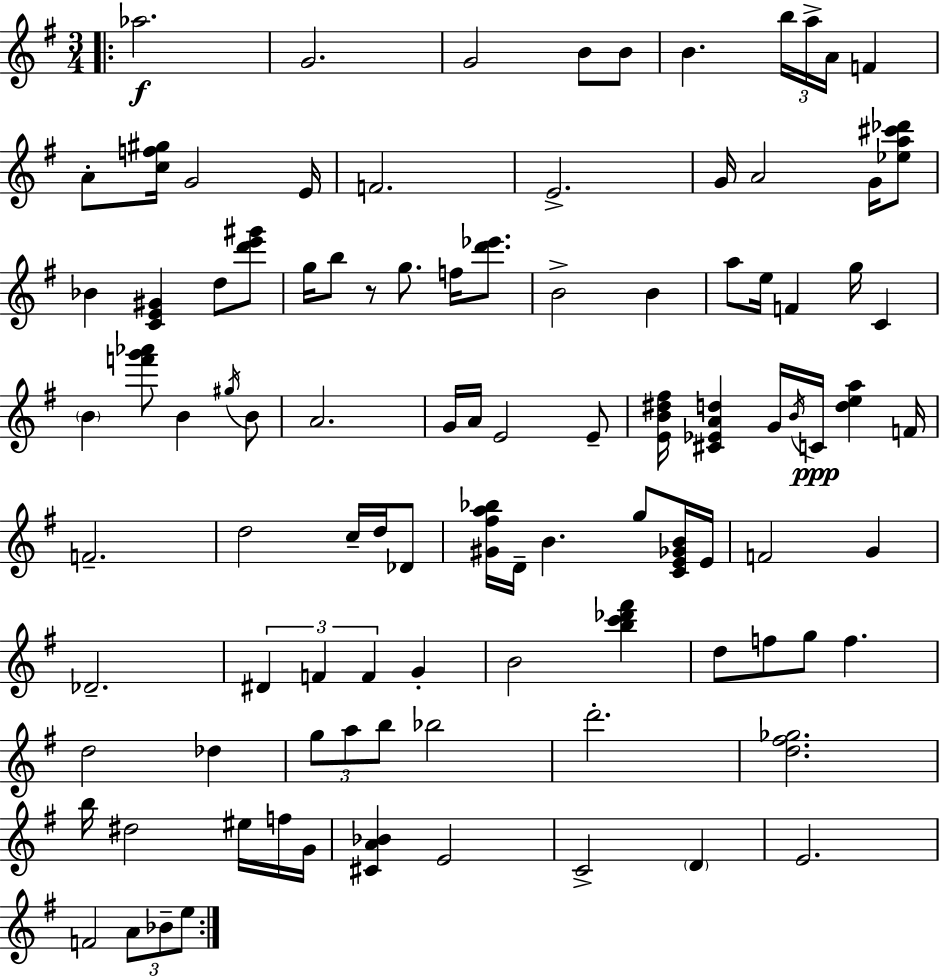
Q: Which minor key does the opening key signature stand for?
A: E minor